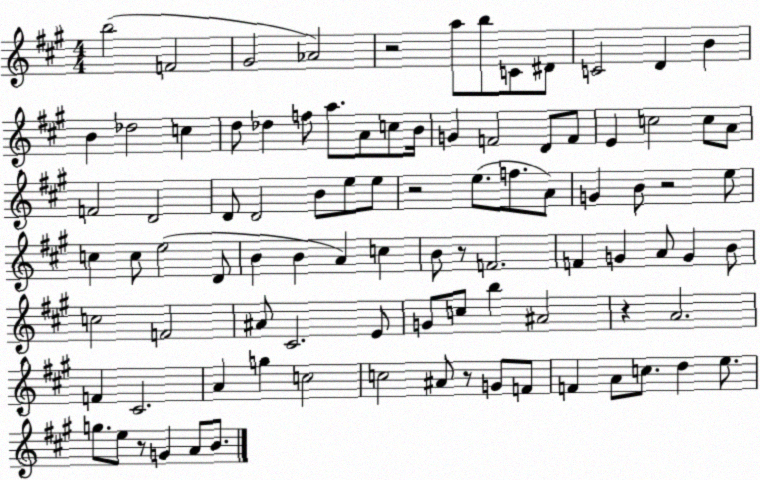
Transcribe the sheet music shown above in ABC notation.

X:1
T:
M:4/4
L:1/8
K:A
(b4 =F4 | G4 _A4) | z4 a b =C ^D | =C4 D2 B2 |
B2 _d4 =c2 | d _d2 =f a3/2 A =c B/2 | =G2 =F4 D =F | E2 =c4 =c A |
=F4 D4 | D D4 B e e | z4 (e3/2 =f3/2 A) | =G2 B z4 e |
=c2 =c (e4 D | B2 B2 A2) =c2 | B z =F6 | =F2 =G2 A =G2 B |
=c4 =F4 | ^A C6 E | =G =c b2 ^A4 | z2 A6 |
=F2 C6 | A2 =g2 =c4 | =c4 ^A z =G =F | =F2 A =c3/2 d2 e3/2 |
=g3/2 e z =G2 A B3/2 |]